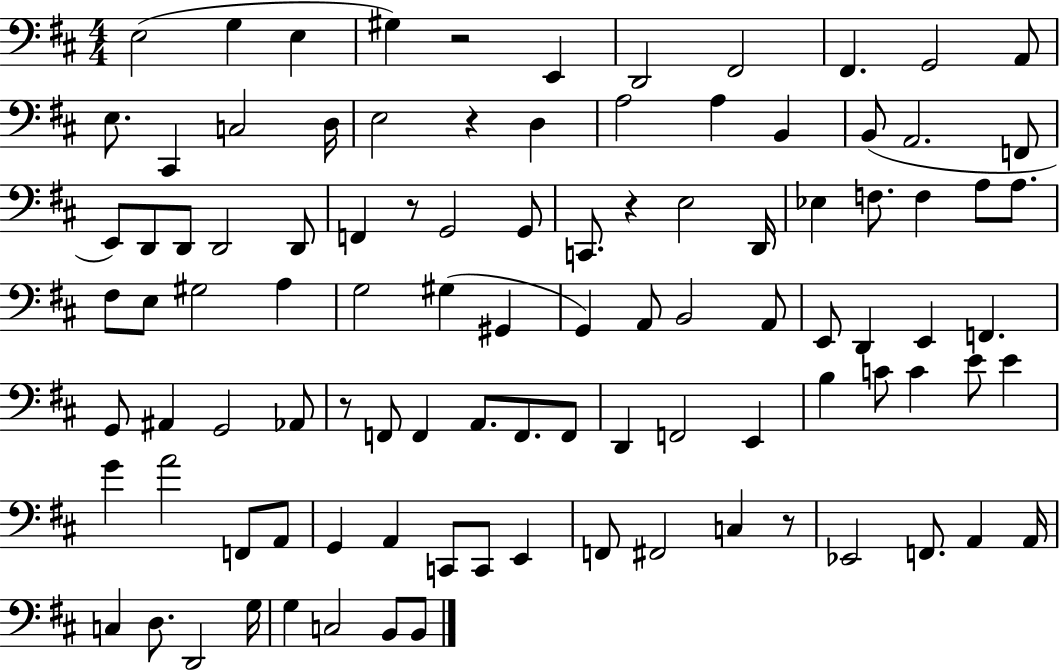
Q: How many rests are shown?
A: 6